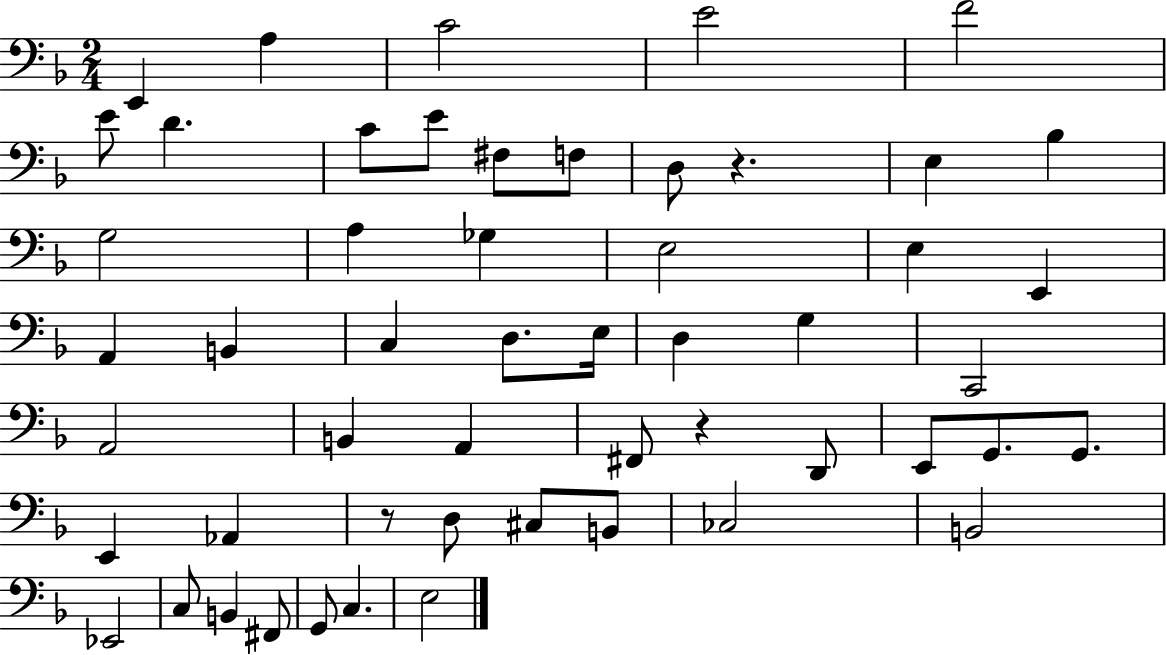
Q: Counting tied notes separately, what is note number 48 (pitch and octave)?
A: G2